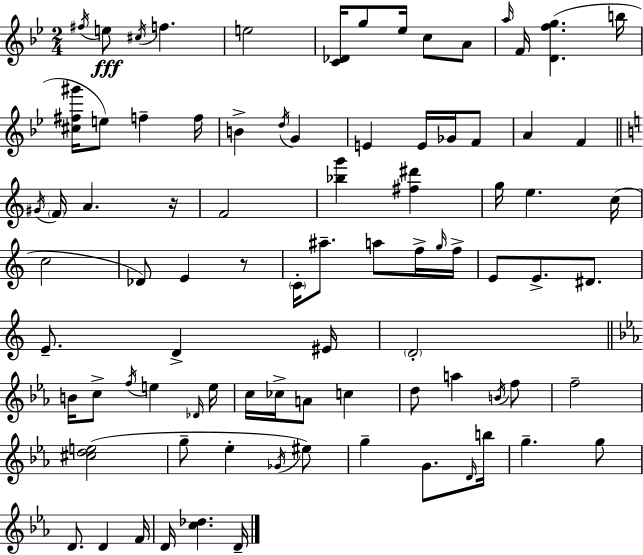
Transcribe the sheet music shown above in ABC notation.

X:1
T:
M:2/4
L:1/8
K:Bb
{/^f/2} !fff!=e {/^c/2} =f3 | =e4 | [C_D]/2 g e/2 c A | {a/2} F/2 ([Dfg]3 =b/2 |
[^c^f^g']/2 =e) !tenuto!=f2 =f/2 | !accent!=B2 {/d/2} G2 | =E2 =E/2 _G/2 F | A2 F2 ||
K:Am
{/^G/2} F/2 A3 z/2 | F4 | [_bg']2 [^f^d']2 | g/2 e3 (c/2 |
c4 | _D) E2 z | .C/2 !tenuto!^a3/2 =a !accent!f/2 {g/2} !accent!f/2 | E !accent!E3/2 ^D3/2 |
!tenuto!E3/2 !accent!D2 ^E/2 | .D4 ||
K:Eb
=B/2 !accent!c {/f/2} =e2 {_D/2} =e/2 | c/2 !accent!_c/2 =A =c2 | d =a2 {/=B/2} f | !tenuto!f4 |
([^cd=e]4 | !tenuto!g .e2 {/_G/2} ^e) | !tenuto!g2 G3/2 {D/2} =b/2 | !tenuto!g3 g |
D3/2 D2 F/2 | D/2 [c_d]3 !tenuto!=D/2 |]